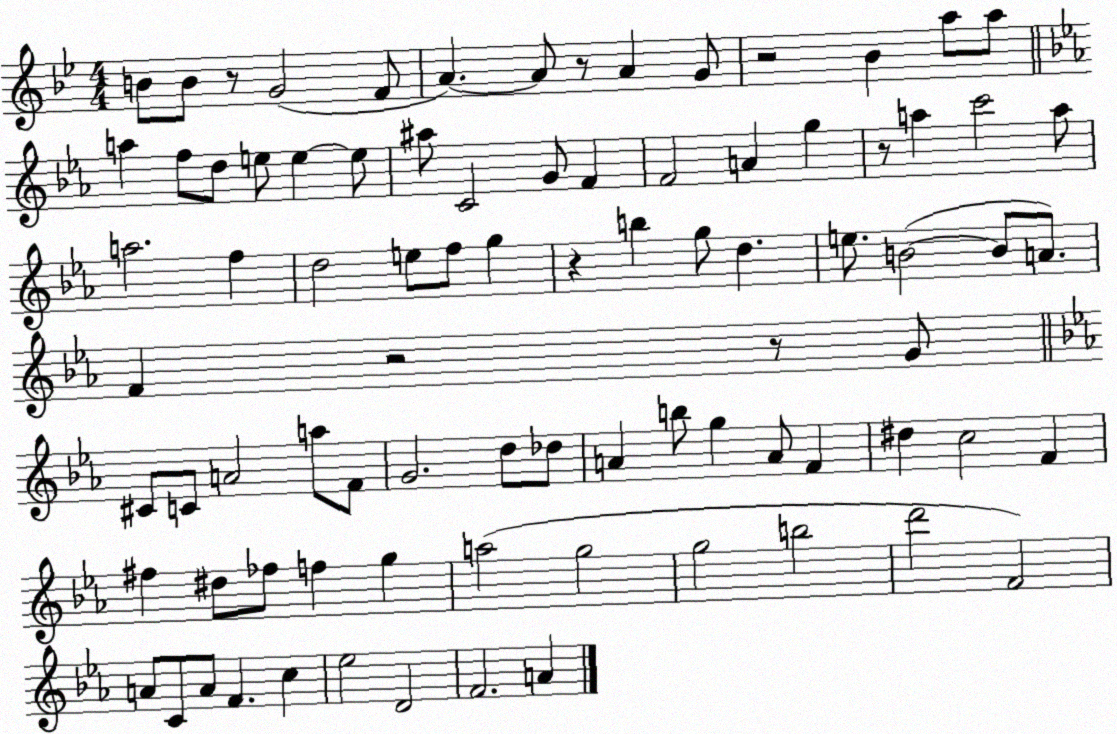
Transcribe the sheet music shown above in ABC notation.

X:1
T:
M:4/4
L:1/8
K:Bb
=B =B z (G4 F | A3-) A z A2 G | z4 B2 a a ||
K:Eb
=a2 f d =e =e2- =e | ^a C4 G F2 | F4 =A2 g2 | z =a2 c'4 =a |
=a6 f2 | d4 =e f g2 | z2 =b2 g d3 | =e3/2 (=B4- =B =A3/2) |
F2 z4 z G ||
K:Eb
^C =C =A4 =a F | G6 d _d | =A2 =b g2 =A F2 | ^d2 c4 F2 |
^f2 ^d _f =f2 g2 | (=a4 g4 | g4 =b4 | d'4 F4) |
=A C =A F3 c2 | e4 D4 | F6 =A2 |]